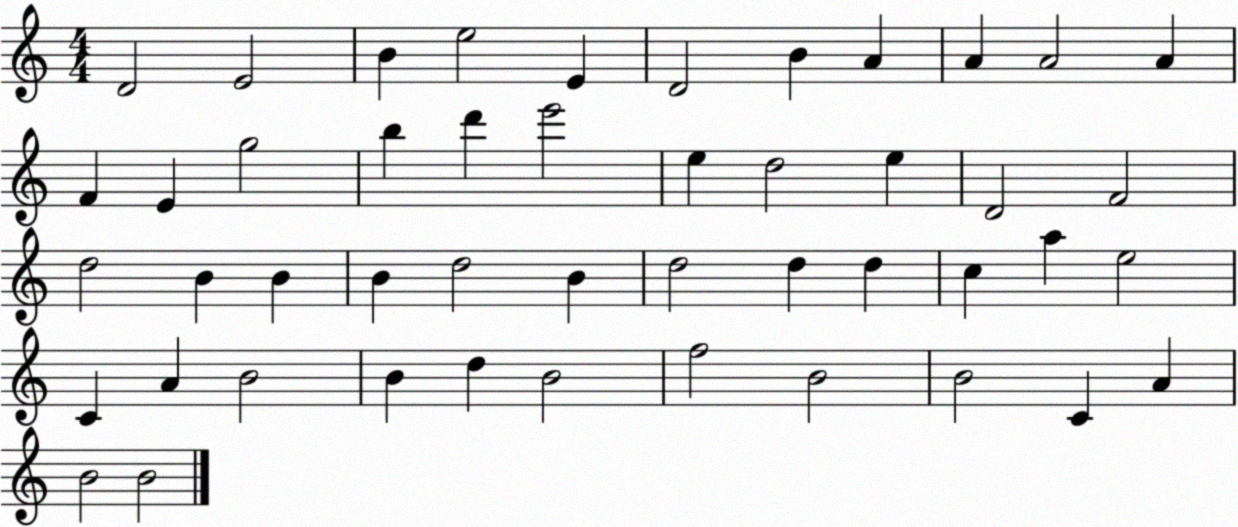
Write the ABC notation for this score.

X:1
T:
M:4/4
L:1/8
K:C
D4 E4 | B2 e4 E2 | D4 B2 A2 | A2 A4 A2 |
F2 E2 g4 | b2 d'2 e'4 | e2 d4 e2 | D4 F4 |
d4 B2 B2 | B2 d4 B2 | d4 d2 d2 | c2 a2 e4 |
C2 A2 B4 | B2 d2 B4 | f4 B4 | B4 C2 A2 |
B4 B4 |]